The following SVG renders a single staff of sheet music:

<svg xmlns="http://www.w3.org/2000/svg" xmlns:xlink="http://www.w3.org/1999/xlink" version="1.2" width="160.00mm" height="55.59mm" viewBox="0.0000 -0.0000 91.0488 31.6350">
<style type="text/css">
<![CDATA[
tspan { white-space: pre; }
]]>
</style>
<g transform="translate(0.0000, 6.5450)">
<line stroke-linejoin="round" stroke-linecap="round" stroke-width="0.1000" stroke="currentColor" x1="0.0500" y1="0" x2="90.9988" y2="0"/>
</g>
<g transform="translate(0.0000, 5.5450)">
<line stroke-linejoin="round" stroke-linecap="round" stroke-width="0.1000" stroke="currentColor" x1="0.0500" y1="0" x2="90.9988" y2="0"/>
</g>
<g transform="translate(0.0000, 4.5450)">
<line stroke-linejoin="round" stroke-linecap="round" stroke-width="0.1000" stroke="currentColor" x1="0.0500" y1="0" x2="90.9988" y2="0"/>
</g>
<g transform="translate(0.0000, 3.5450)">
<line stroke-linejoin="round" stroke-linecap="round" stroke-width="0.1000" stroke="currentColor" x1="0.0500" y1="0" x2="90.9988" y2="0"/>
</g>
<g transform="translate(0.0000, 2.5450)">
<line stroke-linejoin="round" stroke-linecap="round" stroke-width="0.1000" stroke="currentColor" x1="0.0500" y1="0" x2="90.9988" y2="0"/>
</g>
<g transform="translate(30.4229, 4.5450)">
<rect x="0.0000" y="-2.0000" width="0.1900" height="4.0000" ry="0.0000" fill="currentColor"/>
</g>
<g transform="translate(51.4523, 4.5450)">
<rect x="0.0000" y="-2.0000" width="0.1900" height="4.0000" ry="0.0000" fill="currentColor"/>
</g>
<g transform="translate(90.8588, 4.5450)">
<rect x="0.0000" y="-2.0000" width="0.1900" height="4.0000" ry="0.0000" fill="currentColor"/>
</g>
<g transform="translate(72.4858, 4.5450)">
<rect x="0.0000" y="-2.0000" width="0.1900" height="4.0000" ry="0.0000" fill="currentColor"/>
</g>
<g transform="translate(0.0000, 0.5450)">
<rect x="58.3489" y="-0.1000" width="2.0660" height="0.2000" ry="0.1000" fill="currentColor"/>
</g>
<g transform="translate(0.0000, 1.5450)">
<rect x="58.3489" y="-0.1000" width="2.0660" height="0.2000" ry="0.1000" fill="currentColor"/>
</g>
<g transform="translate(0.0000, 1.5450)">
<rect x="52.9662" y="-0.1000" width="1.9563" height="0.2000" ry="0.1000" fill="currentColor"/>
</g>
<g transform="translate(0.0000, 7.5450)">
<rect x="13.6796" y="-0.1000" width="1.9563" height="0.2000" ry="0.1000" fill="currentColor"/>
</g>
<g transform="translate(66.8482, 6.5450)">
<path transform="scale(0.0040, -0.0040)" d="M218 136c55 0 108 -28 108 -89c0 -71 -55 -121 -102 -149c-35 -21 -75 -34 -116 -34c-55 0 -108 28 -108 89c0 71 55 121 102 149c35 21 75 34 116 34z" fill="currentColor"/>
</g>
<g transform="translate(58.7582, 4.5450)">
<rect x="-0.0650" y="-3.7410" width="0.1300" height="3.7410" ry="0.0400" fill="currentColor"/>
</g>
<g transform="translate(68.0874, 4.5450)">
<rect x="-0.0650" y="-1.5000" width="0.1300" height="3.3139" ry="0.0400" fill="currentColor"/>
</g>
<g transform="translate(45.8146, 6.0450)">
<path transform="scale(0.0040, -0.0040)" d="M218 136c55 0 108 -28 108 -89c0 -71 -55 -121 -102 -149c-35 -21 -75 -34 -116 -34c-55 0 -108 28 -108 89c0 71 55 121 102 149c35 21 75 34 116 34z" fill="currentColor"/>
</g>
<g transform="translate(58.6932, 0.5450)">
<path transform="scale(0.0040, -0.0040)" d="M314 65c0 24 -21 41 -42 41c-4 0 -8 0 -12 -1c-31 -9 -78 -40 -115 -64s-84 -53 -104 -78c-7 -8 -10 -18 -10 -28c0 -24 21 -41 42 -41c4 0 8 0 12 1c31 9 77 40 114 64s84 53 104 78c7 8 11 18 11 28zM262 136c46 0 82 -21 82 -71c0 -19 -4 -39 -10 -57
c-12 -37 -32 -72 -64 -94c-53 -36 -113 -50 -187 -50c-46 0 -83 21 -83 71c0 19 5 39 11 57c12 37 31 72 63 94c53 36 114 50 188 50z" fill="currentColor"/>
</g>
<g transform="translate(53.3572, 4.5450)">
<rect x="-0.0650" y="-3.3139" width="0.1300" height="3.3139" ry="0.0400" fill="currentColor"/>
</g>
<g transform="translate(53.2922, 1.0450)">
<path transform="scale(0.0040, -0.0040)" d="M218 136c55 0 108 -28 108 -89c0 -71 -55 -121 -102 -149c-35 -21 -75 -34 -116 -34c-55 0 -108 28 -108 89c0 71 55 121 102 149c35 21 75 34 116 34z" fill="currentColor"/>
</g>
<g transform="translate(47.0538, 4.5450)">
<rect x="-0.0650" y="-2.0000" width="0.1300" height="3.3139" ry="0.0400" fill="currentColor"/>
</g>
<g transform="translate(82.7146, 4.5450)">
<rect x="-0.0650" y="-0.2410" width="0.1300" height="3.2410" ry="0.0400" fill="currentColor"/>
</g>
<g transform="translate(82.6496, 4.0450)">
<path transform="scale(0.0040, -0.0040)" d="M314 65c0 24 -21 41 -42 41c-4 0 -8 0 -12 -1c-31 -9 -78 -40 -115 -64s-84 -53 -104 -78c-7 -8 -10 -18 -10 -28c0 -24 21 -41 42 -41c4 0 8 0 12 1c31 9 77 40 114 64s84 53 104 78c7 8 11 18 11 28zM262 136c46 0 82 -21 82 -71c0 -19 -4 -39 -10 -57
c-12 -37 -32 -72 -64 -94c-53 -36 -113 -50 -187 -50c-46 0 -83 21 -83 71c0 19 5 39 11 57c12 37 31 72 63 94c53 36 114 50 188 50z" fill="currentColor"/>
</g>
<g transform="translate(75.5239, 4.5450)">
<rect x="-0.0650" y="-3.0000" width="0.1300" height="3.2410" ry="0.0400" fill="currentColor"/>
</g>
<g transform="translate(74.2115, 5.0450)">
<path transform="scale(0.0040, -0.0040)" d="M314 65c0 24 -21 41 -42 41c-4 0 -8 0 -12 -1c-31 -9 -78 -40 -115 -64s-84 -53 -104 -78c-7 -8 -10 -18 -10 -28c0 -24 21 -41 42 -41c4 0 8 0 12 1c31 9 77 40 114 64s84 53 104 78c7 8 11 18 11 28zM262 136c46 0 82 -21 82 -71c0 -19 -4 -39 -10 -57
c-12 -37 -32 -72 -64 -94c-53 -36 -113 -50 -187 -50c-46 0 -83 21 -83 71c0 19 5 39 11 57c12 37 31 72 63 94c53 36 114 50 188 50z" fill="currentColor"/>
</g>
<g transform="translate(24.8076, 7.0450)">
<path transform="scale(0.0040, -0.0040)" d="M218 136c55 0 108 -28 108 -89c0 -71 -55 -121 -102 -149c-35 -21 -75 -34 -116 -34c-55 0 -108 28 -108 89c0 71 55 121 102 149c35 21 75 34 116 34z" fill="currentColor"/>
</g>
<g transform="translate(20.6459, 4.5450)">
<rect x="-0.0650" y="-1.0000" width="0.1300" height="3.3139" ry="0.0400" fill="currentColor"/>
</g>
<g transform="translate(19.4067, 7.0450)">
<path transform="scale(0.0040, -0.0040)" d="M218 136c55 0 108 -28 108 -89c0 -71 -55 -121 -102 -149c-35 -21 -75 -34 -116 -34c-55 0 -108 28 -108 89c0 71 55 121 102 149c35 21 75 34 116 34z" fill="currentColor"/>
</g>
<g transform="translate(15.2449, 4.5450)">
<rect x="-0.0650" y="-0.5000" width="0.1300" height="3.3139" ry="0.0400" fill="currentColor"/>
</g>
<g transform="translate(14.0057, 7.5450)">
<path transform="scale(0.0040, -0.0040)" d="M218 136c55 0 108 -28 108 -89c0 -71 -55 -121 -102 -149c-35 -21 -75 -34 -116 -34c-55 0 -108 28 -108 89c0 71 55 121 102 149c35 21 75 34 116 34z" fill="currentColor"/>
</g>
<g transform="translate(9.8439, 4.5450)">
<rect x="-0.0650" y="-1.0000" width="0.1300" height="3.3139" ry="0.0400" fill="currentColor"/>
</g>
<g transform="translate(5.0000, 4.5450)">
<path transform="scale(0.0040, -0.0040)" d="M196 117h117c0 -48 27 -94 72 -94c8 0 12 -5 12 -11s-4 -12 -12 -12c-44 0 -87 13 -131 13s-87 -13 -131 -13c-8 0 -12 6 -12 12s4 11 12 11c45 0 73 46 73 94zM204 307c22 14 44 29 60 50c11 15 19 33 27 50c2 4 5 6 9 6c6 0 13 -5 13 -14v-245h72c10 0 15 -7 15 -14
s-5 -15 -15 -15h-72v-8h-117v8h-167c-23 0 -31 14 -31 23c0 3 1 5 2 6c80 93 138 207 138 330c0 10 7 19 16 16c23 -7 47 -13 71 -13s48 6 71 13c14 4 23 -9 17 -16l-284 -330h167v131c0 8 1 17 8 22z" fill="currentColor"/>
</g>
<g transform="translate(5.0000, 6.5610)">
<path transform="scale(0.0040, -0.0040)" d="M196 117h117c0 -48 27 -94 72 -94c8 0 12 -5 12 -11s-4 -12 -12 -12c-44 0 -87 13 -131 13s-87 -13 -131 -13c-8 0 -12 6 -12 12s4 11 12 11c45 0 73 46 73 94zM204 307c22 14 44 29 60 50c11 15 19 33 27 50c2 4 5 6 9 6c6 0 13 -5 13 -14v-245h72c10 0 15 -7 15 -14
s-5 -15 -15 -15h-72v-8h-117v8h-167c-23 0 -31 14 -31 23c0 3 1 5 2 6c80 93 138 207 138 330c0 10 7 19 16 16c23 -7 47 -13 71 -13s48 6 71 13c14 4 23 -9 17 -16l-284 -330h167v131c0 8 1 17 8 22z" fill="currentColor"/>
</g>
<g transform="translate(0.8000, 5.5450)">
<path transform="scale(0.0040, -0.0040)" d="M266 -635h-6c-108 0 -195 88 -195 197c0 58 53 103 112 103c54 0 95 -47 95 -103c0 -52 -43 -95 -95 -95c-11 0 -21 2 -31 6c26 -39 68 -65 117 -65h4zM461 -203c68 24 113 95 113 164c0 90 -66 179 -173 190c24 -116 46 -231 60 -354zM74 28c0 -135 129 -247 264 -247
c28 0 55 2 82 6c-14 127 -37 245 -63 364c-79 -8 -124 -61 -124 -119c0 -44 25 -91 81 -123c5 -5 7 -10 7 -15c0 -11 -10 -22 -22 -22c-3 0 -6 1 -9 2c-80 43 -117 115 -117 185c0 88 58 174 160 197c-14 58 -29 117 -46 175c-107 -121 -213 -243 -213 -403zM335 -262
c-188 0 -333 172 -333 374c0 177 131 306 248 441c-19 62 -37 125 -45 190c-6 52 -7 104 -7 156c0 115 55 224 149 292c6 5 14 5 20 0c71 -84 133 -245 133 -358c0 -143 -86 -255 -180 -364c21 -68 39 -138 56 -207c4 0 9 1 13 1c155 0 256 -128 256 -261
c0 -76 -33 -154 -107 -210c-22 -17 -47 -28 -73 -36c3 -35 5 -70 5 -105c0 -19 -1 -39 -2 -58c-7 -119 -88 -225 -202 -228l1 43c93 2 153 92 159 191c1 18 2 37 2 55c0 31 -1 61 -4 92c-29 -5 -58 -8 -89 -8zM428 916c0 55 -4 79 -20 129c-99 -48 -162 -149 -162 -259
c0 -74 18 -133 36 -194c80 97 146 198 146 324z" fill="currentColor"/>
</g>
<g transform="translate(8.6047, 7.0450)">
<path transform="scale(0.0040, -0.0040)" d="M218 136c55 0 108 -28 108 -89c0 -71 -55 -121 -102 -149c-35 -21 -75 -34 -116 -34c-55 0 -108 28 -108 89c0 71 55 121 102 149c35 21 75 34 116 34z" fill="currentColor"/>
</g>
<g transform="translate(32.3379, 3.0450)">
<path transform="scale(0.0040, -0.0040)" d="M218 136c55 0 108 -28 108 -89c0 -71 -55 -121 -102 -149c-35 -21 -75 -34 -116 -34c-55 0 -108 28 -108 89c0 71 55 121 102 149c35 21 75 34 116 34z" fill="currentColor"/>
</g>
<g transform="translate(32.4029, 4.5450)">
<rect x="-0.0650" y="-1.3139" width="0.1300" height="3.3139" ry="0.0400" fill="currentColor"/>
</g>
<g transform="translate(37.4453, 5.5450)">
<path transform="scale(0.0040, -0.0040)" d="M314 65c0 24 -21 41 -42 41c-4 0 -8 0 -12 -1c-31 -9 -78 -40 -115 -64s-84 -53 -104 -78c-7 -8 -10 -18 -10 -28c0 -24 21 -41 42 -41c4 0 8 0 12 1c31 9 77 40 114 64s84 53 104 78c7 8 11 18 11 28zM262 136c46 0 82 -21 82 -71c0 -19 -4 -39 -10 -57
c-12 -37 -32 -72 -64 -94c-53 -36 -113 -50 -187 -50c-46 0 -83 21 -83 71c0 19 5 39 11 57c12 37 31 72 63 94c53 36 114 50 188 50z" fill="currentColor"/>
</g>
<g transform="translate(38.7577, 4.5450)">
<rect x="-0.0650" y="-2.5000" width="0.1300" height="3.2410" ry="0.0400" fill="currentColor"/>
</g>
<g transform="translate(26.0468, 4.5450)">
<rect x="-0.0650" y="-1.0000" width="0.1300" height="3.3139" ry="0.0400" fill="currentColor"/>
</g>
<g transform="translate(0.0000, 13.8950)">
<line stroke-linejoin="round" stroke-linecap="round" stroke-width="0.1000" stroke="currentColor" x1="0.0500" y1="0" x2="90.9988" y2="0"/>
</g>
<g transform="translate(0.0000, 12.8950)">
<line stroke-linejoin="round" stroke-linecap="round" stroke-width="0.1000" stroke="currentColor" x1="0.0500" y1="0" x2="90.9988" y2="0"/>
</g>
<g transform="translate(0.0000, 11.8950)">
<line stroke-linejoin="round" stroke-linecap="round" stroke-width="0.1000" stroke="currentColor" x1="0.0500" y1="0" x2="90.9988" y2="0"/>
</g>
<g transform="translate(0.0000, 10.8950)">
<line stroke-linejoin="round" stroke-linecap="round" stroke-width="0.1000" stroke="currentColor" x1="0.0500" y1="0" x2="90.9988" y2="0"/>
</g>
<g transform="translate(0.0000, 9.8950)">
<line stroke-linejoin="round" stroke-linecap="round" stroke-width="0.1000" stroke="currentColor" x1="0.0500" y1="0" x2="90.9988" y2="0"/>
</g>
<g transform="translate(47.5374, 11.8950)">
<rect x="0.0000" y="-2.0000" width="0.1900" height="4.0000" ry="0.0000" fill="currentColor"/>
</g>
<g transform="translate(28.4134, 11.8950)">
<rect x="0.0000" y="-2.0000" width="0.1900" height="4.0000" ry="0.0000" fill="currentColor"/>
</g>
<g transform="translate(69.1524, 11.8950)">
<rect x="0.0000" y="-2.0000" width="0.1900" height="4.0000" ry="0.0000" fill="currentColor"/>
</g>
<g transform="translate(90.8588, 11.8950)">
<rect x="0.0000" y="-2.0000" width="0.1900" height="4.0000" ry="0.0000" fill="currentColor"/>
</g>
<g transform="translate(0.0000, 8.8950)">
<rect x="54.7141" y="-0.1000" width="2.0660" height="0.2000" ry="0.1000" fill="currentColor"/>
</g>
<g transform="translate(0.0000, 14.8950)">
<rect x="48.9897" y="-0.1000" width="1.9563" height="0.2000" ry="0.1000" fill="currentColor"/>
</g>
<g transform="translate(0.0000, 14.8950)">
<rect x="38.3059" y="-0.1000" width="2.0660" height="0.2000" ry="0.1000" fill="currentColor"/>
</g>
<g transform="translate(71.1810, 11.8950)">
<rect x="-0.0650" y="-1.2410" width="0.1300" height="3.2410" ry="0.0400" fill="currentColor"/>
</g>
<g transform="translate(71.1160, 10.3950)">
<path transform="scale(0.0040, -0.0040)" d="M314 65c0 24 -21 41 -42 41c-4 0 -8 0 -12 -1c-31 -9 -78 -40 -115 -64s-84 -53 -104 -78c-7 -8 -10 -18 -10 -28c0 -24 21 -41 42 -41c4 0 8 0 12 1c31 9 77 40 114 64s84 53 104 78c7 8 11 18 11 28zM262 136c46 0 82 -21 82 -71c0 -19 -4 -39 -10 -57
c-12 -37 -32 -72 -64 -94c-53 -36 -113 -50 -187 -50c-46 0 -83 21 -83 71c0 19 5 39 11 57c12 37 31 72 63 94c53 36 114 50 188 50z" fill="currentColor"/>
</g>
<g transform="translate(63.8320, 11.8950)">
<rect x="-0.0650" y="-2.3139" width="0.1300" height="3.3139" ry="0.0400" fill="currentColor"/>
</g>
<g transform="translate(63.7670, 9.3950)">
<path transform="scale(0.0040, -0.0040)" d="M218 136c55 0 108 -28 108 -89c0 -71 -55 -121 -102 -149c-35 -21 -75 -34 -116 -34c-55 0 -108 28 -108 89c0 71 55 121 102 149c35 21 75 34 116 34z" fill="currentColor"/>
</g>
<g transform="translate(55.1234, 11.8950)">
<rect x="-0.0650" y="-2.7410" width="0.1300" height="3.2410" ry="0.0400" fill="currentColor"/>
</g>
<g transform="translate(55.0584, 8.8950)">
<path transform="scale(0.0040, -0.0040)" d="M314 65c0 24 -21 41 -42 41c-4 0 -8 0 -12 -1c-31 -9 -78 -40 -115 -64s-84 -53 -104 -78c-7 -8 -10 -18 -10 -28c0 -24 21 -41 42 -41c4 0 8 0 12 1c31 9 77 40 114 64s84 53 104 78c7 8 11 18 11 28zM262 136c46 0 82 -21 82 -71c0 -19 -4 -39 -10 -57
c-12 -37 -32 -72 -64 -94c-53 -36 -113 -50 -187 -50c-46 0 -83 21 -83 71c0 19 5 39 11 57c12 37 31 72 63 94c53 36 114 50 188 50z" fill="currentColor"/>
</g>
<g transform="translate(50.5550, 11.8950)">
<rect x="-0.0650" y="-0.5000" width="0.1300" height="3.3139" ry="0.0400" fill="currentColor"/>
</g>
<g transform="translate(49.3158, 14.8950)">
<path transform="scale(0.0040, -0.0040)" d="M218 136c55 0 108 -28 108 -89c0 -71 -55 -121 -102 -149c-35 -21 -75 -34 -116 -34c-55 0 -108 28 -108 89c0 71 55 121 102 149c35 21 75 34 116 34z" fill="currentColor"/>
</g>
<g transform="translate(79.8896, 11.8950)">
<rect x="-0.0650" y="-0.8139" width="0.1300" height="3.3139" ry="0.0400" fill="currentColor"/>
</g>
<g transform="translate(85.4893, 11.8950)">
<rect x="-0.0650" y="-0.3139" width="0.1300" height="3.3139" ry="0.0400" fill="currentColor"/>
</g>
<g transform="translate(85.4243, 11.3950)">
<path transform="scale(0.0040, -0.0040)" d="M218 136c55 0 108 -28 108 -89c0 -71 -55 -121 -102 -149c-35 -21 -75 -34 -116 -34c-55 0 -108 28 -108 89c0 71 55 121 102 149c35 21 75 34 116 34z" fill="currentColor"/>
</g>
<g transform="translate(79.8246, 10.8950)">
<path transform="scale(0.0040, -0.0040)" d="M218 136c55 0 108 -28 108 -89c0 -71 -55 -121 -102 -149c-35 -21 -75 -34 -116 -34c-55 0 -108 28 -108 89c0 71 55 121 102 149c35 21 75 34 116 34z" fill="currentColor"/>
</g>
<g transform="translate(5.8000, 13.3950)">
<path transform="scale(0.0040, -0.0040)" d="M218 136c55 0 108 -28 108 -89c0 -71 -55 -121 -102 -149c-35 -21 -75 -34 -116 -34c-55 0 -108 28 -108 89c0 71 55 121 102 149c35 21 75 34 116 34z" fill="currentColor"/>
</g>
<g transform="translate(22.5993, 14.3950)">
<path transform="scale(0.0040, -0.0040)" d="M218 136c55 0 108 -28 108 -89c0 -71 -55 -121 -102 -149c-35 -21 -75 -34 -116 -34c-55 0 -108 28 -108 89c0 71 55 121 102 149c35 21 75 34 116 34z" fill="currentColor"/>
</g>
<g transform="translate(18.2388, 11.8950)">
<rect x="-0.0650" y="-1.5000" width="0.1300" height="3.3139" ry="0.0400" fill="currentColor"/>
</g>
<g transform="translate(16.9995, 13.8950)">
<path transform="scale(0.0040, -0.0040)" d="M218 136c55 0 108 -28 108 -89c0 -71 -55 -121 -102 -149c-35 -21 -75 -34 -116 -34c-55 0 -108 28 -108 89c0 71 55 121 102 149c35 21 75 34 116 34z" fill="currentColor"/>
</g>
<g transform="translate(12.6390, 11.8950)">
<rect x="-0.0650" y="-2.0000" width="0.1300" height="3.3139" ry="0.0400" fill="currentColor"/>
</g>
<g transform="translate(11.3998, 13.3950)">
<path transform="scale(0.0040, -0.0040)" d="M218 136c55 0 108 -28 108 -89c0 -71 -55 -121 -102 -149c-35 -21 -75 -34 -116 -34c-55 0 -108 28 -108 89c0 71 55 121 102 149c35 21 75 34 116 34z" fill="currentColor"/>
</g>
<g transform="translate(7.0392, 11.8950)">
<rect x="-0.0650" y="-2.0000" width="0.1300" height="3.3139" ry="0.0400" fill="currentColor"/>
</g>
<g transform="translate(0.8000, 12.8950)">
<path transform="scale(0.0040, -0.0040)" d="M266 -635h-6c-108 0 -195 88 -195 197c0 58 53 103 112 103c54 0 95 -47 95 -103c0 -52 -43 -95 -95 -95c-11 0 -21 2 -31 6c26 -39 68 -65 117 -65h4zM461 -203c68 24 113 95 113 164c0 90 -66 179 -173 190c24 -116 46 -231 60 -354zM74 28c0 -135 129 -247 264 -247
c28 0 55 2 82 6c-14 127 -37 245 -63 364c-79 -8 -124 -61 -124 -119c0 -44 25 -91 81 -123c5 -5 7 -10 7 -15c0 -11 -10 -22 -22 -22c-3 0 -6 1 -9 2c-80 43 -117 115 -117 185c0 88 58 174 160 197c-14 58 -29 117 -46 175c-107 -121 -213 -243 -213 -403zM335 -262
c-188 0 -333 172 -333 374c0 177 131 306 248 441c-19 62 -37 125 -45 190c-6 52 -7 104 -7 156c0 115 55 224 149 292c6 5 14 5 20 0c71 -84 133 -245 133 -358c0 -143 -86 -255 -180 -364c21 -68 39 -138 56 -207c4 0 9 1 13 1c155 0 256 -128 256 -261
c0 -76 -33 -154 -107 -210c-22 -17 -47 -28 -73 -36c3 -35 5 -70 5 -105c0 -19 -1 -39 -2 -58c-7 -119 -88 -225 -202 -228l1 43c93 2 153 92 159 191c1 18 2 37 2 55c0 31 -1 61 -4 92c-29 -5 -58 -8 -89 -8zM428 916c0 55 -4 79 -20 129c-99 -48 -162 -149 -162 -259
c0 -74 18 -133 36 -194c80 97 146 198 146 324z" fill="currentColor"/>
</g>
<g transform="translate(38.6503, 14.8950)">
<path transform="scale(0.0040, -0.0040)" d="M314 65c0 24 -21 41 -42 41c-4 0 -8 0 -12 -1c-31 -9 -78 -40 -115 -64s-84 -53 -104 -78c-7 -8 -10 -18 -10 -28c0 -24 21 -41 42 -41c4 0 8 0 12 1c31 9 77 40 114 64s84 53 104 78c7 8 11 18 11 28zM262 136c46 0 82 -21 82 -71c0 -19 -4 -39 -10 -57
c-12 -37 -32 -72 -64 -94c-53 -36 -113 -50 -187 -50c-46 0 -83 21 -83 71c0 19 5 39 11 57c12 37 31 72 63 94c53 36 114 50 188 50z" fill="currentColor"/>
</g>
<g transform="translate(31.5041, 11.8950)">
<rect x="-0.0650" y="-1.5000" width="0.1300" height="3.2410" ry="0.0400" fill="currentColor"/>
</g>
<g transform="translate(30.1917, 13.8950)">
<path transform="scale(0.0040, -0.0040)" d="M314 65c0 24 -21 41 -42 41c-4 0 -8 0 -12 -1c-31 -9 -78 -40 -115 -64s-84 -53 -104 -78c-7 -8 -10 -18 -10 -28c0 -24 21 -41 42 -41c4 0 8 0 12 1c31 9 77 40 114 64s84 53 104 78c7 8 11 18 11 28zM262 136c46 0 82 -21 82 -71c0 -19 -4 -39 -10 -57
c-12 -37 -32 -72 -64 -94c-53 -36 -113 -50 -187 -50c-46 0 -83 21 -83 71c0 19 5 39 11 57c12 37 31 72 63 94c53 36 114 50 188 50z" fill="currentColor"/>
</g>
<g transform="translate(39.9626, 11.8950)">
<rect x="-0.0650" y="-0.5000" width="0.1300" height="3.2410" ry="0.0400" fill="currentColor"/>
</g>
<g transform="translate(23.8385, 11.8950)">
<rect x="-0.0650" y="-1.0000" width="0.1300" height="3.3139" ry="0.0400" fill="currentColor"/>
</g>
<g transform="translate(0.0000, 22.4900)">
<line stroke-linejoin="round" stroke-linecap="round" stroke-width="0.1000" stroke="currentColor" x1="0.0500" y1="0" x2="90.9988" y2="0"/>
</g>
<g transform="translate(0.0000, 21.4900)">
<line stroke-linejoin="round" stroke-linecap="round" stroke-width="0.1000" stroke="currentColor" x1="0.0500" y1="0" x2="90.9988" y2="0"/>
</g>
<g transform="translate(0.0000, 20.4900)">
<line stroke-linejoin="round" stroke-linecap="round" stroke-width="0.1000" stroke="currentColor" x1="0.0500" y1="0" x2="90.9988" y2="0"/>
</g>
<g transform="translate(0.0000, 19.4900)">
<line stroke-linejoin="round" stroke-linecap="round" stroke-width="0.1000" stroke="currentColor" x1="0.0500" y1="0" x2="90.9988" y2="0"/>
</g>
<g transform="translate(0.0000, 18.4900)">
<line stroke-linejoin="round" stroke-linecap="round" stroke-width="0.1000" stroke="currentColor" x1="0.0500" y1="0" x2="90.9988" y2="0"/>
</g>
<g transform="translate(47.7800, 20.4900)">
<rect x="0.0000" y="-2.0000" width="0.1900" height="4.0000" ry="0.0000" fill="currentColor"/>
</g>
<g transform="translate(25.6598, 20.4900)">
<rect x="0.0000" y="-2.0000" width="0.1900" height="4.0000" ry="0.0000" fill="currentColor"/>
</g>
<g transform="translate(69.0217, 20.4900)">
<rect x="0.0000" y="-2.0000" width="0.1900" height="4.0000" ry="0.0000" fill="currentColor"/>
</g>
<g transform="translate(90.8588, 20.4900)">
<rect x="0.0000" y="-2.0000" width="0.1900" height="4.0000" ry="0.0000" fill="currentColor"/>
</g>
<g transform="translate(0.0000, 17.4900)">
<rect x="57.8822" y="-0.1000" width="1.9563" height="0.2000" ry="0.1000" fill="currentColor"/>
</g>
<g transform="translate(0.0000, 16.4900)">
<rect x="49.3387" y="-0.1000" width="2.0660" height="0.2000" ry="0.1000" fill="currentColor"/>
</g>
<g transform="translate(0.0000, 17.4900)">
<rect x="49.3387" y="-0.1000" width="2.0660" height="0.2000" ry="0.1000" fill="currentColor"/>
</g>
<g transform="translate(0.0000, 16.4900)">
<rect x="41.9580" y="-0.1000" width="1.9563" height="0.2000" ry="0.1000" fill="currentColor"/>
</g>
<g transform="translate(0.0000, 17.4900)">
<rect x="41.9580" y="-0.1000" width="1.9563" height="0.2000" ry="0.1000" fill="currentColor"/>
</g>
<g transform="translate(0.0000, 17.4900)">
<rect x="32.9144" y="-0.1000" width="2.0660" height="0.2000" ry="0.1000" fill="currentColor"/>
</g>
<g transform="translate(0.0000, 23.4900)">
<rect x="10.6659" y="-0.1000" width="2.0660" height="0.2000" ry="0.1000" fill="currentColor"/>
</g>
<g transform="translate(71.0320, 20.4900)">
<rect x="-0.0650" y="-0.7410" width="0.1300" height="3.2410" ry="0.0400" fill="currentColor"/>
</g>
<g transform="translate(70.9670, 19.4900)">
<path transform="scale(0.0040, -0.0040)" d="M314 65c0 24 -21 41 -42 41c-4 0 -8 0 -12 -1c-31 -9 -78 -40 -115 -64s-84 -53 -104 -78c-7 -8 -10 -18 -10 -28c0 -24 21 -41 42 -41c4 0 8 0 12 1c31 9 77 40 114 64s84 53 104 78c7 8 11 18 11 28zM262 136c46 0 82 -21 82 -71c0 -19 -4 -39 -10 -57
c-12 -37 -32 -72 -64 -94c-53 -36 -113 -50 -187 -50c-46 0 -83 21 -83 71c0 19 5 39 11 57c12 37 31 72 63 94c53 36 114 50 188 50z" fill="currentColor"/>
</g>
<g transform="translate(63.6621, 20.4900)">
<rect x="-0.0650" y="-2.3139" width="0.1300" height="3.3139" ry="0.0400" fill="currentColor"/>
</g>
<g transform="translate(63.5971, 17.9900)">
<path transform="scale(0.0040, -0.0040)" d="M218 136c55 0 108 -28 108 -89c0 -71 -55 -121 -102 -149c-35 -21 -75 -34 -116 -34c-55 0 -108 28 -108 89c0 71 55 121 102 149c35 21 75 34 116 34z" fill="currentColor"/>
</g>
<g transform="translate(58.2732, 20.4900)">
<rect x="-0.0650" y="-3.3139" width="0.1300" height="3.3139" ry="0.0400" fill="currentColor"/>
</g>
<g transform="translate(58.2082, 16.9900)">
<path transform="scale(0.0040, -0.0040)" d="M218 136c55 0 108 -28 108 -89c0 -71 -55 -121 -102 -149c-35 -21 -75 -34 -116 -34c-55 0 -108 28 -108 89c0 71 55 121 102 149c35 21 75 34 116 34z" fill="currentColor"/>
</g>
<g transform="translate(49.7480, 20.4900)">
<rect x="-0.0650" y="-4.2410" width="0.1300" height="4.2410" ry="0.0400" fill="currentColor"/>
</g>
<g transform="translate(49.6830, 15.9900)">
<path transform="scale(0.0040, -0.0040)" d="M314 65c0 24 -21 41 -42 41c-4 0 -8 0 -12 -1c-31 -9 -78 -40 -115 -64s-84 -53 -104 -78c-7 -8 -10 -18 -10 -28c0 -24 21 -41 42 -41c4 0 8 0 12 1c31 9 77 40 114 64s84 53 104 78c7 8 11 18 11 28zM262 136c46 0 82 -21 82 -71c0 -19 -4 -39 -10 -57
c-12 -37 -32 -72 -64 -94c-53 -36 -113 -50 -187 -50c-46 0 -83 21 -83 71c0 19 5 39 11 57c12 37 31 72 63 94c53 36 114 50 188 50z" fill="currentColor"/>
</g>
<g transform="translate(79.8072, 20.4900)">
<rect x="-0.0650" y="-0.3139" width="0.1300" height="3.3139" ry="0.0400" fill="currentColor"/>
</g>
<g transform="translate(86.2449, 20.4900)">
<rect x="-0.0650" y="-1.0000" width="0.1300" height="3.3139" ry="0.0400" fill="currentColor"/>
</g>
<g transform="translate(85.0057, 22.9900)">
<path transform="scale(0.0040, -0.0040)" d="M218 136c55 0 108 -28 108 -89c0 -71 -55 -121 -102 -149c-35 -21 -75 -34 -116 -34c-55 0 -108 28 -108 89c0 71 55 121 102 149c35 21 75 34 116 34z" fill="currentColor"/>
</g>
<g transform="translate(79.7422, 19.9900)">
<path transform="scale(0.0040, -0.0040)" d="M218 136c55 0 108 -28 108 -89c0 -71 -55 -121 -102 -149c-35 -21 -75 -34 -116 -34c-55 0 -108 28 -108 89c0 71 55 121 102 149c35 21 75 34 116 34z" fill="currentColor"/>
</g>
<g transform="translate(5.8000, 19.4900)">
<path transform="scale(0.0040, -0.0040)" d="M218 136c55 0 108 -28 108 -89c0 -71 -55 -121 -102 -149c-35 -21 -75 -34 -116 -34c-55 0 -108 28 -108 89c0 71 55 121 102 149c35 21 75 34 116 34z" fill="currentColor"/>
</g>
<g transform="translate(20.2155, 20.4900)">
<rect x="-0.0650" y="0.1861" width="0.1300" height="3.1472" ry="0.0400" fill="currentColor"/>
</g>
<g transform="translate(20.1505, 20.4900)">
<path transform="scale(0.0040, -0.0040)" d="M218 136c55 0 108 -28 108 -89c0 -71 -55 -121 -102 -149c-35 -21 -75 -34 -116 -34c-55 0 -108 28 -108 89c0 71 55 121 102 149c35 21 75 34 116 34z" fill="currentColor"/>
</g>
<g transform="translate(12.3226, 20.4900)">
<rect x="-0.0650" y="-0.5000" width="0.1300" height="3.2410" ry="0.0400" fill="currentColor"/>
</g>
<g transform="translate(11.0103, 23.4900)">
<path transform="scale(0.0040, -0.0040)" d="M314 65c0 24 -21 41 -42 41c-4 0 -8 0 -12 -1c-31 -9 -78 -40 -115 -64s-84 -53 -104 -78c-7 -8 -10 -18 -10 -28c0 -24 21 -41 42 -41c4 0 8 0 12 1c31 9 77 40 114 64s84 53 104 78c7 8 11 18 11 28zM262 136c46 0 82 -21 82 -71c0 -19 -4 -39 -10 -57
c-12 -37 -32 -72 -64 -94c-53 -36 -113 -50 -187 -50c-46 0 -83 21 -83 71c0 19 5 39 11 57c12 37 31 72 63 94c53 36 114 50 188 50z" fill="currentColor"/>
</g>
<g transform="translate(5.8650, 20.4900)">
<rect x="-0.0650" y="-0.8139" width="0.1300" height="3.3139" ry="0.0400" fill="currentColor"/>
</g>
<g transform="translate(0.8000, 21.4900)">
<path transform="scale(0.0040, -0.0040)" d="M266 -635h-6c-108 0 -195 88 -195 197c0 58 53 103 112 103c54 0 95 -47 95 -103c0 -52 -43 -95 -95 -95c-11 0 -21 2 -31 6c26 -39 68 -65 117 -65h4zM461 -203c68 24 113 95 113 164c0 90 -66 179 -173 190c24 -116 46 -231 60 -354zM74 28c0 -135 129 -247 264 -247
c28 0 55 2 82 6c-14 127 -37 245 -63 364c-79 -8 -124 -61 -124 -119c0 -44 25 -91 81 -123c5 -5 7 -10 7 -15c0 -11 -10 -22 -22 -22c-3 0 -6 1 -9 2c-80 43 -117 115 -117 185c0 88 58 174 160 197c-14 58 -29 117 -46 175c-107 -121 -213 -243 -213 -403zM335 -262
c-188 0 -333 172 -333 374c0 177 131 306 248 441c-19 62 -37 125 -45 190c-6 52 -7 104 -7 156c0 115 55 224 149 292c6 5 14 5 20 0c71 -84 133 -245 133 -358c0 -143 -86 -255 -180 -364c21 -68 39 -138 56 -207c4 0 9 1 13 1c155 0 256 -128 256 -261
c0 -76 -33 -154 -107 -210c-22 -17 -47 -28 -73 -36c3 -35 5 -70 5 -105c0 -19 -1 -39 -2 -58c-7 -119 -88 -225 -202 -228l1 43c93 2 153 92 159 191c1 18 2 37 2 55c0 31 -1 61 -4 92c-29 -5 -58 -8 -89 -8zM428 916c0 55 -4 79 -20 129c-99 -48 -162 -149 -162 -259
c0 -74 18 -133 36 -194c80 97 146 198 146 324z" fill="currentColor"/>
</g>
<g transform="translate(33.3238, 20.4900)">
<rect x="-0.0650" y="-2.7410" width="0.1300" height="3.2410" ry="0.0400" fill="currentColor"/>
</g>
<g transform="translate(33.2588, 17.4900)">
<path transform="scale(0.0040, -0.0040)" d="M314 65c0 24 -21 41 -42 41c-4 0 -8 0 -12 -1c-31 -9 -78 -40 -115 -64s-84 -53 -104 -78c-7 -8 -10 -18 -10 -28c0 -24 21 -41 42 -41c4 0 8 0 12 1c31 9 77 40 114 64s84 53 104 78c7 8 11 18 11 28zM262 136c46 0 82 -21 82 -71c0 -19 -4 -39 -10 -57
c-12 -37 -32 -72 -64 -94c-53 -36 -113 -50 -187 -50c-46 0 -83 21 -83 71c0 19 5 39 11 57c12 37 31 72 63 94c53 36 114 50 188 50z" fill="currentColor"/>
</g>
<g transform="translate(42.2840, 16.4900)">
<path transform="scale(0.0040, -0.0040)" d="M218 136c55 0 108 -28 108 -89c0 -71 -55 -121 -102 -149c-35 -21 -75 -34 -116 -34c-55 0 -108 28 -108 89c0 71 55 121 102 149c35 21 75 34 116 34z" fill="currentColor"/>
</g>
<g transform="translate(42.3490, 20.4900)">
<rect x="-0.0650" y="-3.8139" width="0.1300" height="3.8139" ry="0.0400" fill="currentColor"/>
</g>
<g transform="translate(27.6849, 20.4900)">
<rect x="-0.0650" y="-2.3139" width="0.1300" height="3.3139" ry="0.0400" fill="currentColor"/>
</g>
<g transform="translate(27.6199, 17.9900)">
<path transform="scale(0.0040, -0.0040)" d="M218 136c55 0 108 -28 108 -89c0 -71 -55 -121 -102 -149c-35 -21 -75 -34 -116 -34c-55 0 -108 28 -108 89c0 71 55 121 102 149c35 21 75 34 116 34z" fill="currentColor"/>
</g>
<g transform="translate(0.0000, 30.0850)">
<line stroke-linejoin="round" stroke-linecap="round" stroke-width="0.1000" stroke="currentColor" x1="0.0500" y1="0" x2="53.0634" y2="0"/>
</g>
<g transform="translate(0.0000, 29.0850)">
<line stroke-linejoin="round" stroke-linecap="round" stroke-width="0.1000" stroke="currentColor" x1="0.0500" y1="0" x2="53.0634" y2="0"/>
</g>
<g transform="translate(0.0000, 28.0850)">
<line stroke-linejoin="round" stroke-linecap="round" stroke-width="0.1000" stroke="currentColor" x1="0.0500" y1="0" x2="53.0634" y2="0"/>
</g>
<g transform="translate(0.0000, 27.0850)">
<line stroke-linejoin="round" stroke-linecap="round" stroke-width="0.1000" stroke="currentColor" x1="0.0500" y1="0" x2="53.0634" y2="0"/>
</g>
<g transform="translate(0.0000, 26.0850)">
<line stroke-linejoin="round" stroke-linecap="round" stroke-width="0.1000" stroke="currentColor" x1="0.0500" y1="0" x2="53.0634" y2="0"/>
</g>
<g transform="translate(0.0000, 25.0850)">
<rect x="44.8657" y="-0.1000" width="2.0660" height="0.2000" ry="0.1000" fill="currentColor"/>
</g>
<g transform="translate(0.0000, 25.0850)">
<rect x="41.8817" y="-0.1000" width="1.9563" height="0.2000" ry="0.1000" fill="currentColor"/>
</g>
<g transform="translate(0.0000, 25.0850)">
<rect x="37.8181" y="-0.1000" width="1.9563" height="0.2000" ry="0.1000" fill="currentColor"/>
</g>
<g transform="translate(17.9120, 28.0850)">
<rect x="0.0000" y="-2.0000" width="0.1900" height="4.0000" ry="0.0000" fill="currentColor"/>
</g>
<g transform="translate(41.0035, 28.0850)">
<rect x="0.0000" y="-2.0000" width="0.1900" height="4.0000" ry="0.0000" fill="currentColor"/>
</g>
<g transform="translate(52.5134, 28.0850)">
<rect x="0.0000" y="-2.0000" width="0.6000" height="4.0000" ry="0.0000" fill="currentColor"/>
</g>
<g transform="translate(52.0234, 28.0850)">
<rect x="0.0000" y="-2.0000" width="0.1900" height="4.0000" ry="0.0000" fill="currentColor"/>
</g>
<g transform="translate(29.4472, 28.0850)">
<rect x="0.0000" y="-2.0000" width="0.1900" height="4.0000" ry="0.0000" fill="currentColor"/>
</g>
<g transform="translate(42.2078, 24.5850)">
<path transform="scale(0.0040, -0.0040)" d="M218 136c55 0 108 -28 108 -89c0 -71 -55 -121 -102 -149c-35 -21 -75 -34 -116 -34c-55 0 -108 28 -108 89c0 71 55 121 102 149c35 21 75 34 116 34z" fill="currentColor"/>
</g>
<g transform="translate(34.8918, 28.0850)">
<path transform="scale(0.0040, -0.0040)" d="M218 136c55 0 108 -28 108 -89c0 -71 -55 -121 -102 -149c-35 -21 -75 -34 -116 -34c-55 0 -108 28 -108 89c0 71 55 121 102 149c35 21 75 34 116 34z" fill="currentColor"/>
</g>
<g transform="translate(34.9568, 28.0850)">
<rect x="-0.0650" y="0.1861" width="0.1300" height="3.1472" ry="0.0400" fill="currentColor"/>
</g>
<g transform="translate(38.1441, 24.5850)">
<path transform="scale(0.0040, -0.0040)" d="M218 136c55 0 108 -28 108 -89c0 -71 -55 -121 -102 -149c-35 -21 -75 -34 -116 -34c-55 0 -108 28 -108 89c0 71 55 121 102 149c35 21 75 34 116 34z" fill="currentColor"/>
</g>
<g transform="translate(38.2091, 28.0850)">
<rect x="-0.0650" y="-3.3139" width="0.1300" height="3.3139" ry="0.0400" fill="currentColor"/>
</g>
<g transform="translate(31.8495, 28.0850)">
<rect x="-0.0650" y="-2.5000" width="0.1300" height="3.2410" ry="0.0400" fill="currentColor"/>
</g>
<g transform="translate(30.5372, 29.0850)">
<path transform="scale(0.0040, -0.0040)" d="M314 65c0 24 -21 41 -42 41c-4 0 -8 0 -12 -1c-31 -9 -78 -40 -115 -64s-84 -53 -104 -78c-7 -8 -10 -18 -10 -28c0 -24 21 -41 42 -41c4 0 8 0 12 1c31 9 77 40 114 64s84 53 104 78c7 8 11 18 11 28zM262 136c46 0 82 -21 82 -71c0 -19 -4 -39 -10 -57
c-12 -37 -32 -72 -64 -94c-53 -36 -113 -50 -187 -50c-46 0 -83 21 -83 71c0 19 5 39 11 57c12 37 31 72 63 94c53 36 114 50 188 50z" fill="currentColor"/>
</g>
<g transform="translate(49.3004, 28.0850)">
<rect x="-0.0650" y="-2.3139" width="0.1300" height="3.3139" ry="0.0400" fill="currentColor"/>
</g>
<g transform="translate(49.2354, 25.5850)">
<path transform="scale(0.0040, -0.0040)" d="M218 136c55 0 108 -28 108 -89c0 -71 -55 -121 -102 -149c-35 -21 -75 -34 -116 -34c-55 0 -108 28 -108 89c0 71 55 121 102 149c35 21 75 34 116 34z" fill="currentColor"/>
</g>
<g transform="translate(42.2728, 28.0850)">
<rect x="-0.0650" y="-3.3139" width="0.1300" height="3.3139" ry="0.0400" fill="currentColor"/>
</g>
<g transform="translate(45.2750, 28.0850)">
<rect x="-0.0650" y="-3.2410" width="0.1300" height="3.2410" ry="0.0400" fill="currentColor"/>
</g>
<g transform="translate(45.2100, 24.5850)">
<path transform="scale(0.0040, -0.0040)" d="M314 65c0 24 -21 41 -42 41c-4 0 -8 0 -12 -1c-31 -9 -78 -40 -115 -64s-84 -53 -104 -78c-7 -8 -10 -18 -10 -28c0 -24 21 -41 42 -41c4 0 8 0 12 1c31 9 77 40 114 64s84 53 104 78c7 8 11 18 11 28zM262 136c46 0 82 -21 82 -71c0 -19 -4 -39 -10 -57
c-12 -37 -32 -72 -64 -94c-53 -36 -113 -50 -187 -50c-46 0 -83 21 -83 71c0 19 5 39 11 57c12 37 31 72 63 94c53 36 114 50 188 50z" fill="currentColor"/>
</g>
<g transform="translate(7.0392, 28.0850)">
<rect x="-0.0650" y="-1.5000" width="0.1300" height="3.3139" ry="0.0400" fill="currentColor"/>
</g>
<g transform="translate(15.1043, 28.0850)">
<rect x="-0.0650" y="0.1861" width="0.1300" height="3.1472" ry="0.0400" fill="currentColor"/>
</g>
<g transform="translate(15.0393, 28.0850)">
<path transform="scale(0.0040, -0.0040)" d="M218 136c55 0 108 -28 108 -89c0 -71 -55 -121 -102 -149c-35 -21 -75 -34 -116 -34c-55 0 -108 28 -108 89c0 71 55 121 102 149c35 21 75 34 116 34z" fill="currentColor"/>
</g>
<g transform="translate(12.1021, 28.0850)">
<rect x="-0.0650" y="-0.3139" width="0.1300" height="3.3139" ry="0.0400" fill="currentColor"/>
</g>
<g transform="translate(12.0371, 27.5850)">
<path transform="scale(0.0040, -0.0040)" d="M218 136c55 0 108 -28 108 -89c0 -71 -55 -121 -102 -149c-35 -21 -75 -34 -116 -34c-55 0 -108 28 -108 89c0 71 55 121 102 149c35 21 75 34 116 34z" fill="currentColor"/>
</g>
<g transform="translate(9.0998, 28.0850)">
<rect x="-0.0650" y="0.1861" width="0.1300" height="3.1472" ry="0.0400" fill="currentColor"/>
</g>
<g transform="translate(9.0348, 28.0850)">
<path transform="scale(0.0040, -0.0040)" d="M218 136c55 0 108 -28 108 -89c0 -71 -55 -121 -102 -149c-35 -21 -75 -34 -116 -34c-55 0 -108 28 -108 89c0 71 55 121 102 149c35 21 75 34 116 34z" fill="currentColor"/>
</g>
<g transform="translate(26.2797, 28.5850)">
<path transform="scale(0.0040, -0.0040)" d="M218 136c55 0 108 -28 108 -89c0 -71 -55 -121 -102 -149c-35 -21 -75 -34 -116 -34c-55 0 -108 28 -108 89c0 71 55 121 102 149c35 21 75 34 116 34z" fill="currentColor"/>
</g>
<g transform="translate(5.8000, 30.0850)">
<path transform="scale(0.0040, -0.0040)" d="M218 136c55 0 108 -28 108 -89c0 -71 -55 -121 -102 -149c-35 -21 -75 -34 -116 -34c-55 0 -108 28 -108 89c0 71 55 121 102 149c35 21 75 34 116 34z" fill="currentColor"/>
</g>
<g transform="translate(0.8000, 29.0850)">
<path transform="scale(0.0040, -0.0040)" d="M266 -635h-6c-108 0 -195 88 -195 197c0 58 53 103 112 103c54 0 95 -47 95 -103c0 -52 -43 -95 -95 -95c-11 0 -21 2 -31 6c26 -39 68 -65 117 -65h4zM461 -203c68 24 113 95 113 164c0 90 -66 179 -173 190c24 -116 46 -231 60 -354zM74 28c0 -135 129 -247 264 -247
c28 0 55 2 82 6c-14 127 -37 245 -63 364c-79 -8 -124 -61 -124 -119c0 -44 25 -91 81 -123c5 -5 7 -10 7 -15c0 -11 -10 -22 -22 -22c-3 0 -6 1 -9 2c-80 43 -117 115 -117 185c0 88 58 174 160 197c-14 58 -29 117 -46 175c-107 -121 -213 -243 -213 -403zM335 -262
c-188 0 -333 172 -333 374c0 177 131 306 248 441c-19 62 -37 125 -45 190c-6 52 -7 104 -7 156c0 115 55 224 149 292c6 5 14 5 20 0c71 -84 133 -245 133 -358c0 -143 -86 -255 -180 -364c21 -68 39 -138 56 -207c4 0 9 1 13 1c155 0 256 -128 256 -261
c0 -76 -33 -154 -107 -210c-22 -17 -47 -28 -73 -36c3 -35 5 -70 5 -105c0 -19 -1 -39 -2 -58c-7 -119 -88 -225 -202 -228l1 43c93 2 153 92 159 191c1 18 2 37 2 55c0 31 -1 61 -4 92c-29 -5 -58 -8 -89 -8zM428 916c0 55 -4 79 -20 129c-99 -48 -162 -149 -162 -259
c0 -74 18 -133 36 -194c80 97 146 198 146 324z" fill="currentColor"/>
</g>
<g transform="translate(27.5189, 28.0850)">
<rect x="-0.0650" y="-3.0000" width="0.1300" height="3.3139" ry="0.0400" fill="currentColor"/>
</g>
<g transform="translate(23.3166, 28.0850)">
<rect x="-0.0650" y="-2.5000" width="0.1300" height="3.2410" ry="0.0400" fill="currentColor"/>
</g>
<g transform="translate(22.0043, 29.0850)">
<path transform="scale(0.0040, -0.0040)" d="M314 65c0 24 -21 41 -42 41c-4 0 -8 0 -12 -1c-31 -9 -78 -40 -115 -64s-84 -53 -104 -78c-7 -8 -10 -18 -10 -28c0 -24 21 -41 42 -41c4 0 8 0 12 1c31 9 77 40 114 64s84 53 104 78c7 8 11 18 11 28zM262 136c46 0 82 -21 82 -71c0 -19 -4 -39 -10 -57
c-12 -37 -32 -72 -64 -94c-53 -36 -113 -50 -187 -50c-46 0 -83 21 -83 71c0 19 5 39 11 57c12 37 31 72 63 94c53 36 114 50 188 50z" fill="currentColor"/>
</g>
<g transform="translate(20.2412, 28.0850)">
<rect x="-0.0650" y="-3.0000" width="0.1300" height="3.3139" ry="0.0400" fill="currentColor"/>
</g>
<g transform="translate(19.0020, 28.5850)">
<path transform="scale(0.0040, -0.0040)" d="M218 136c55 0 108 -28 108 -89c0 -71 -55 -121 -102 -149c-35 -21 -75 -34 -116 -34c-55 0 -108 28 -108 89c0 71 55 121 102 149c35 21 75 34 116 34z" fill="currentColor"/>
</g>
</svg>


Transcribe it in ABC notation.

X:1
T:
M:4/4
L:1/8
K:C
D2 C2 D2 D2 | e2 G4 F2 | b2 c'4 E2 | A4 c4 |
F2 F2 E2 D2 | E4 C4 | C2 a4 g2 | e4 d2 c2 |
d2 C4 B2 | g2 a4 c'2 | d'4 b2 g2 | d4 c2 D2 |
E2 B2 c2 B2 | A2 G4 A2 | G4 B2 b2 | b2 b4 g2 |]